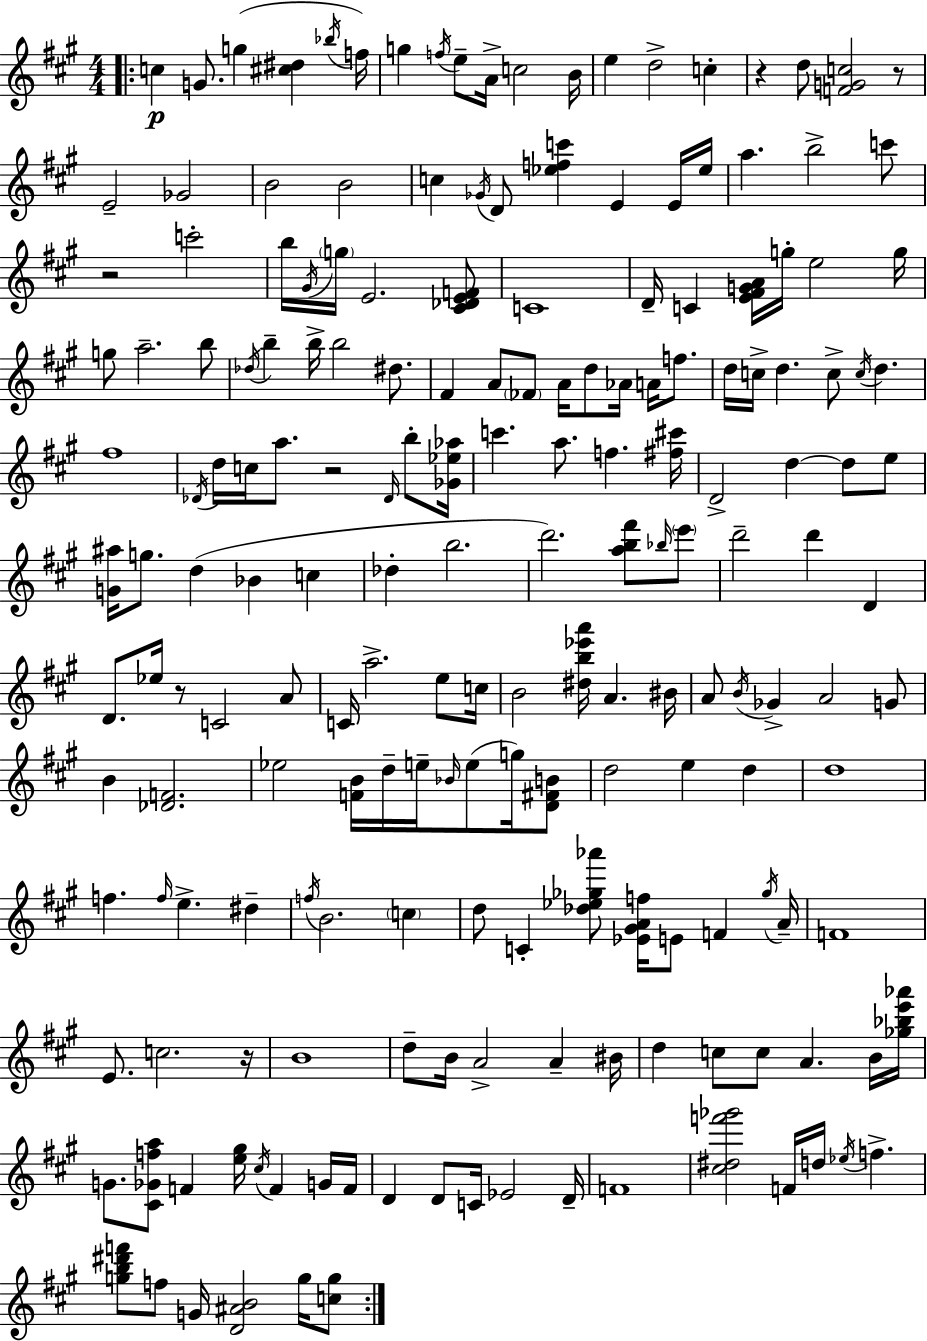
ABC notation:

X:1
T:
M:4/4
L:1/8
K:A
|: !p!=c2 =G3/2 (=g2 [^c^d]2 {/_b/2} =f/2) | =g2 {/=f/2} !tenuto!e !accent!A/2 =c4 B/2 | e2 !accent!d4 .=c2 | z2 d [=F=G=c]4 z |
!tenuto!E4 _G4 | B4 B4 | =c2 {/_G/2} D [_e=f=c']2 =E2 =E/2 _e/2 | a3 !accent!b4 =c' |
z4 .=c'4 | b/2 {/G/2} =g/2 E6 [C_DE=F] | =C8 | !tenuto!D/2 =C2 [EF=GA]/2 .=g/2 e4 =g/2 |
=g !tenuto!a6 b | {/_d/2} !tenuto!b2 !accent!b/2 b4 ^d3/2 | F2 A _F A/2 d _A/2 =A/2 =f3/2 | d/2 !accent!=c/2 d3 !accent!=c {/=c/2} d3 |
f8 | {/_D/2} =d/2 =c/2 a3/2 z4 {_D/2} .b [_G_e_a]/2 | =c'3 a3/2 =f3 [^f^c']/2 | !accent!D4 d2- d e |
[=G^a]/2 =g3/2 (d2 _B2 =c2 | ._d2 b6 | d'6) [abf'] {_b/2} e' | !tenuto!d'4 d'2 D2 |
D3/2 _e/2 z =C4 A | =C/2 !accent!a6 e =c/2 | B4 [^db_e'a']/2 A3 ^B/2 | A {/B/2} !accent!_G2 A4 =G |
B2 [_D=F]6 | _e4 [=FB]/2 !tenuto!d/2 !tenuto!=e/2 {_B/2} (=e =g/2) [D^F=B] | d4 e2 d2 | d8 |
=f3 {=f/2} !accent!e3 !tenuto!^d2 | {/=f/2} B6 =c2 | d .=C2 [_d_e_g_a'] [_E^G=A=f]/2 =E =F2 {/_g/2} !tenuto!=A/2 | =F8 |
E3/2 =c6 z/2 | B8 | !tenuto!d B/2 !accent!A4 !tenuto!A2 ^B/2 | d2 =c =c A3 B/2 [_g_be'_a']/2 |
=G3/2 [C_G=fa] =F2 [e^g]/2 {/c/2} =F2 =G/2 =F/2 | D2 D =C/2 _E4 !tenuto!D/2 | =F8 | [c^d=f'_g']4 =F/2 =d/2 {/_e/2} !accent!=f3 |
[=gb^d'=f'] =f =G/2 [=D^AB]4 =g/2 [=c=g] :|